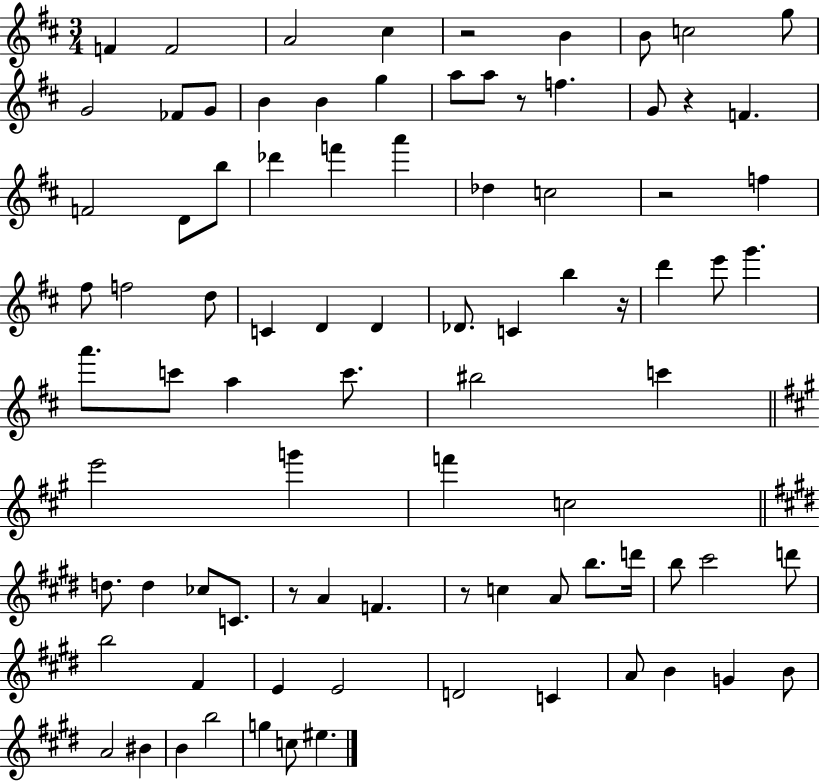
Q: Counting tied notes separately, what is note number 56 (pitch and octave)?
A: F4